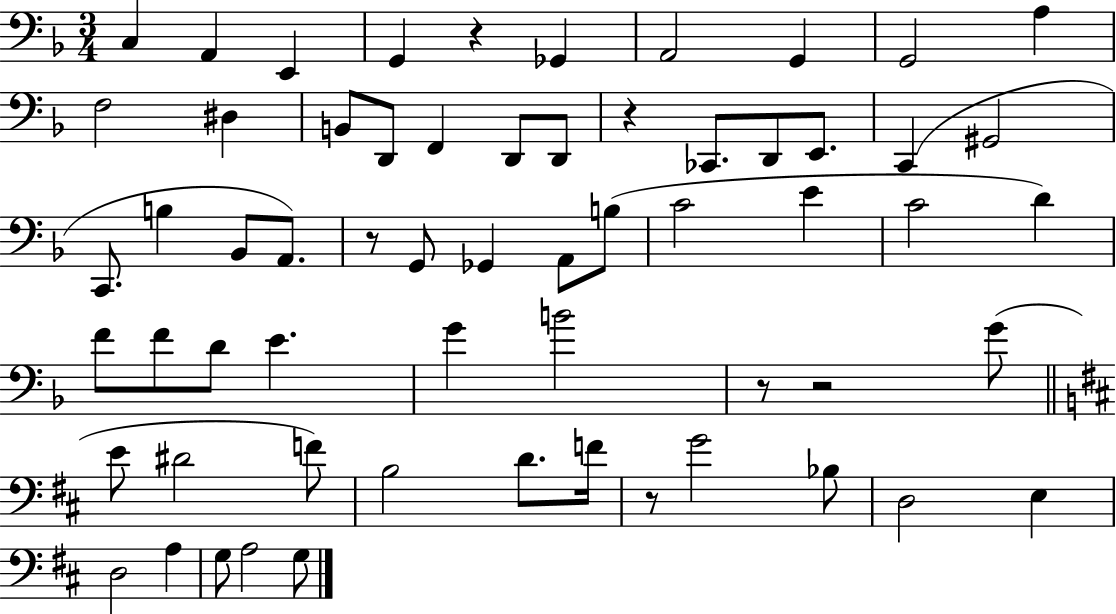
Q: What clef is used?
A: bass